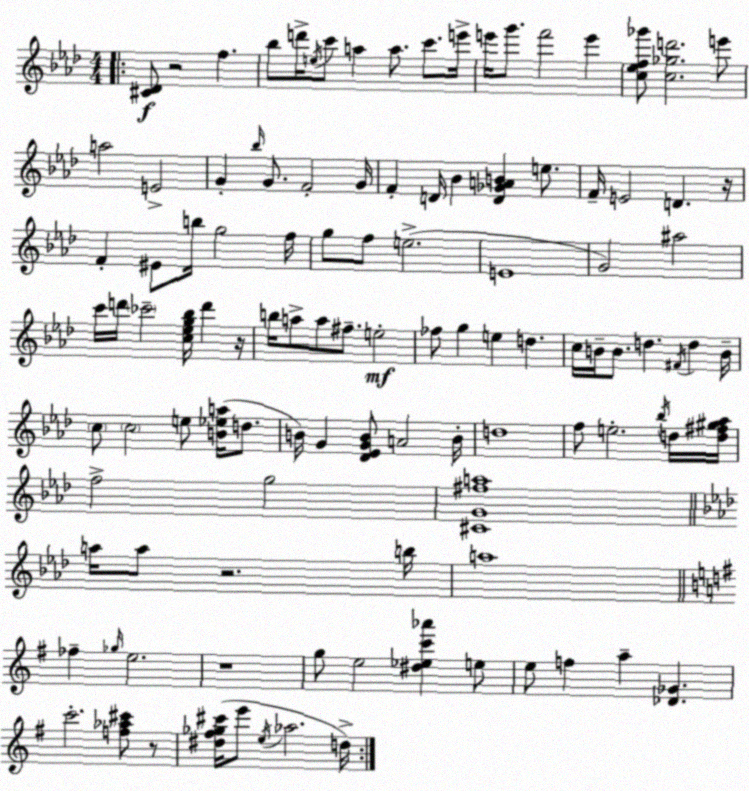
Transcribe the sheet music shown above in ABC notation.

X:1
T:
M:4/4
L:1/8
K:Fm
|: !f![^CD] z4 f3 | b !accent!=d'/2 {/=e/2} c' =a2 =a3/2 c'3/2 !accent!=e'/2 | =e'/2 g'3/2 f'4 =e'2 | [cef_g'] [c_g=d']6 =e' |
=a4 !accent!=E4 | .G2 {b/2} G3/2 .F4 G/2 | .F2 =D/2 B2 [=D_G=A=B]2 =e3/2 | !tenuto!F/2 =E4 =D3 z/2 |
.F2 ^E =b/2 g4 f/2 | g f (!accent!=e6 | =E8 | G4) ^a4 |
c'/2 =d'/2 !tenuto!_c'4 [=cegb]/2 =d'2 z/2 | =b/2 !accent!=a =a !tenuto!^f3/2 !mf!.=e4 | _f g2 =e2 =d3 | c/2 !tenuto!=B/2 =B3/2 =d3 {/^F/2} =d2 !tenuto!=B/2 |
c c4 =e ([=B_e=a]/2 =d3/2 | =B/2) G2 [DEG=B] =A4 .=B/2 | =d8 | f .=e6 {/b/2} =d/2 [=d^f^ga]/2 |
!accent!f4 g4 | [^CG^f=a]8 ||
K:Ab
=a/2 =a z6 =b/2 | =a8 ||
K:G
!tenuto!_f2 {_g/2} e6 | z8 | g e4 [^d_ec'_a']2 =e | e =f2 !tenuto!a2 [_D_G]3 |
.c'6 [=f_a^c'] z | ([^df_g^c']/2 e' {/e/2} _a6 !accent!=d/2) :|